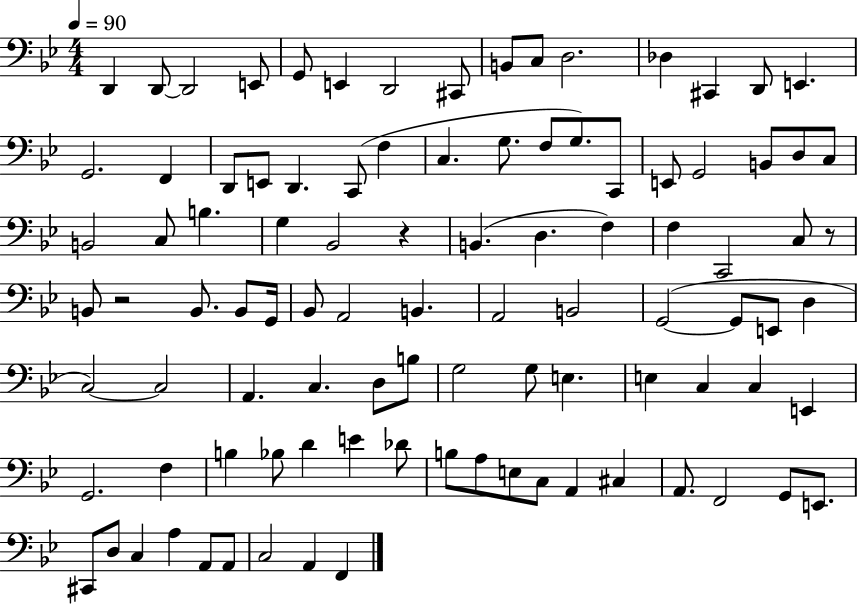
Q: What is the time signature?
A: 4/4